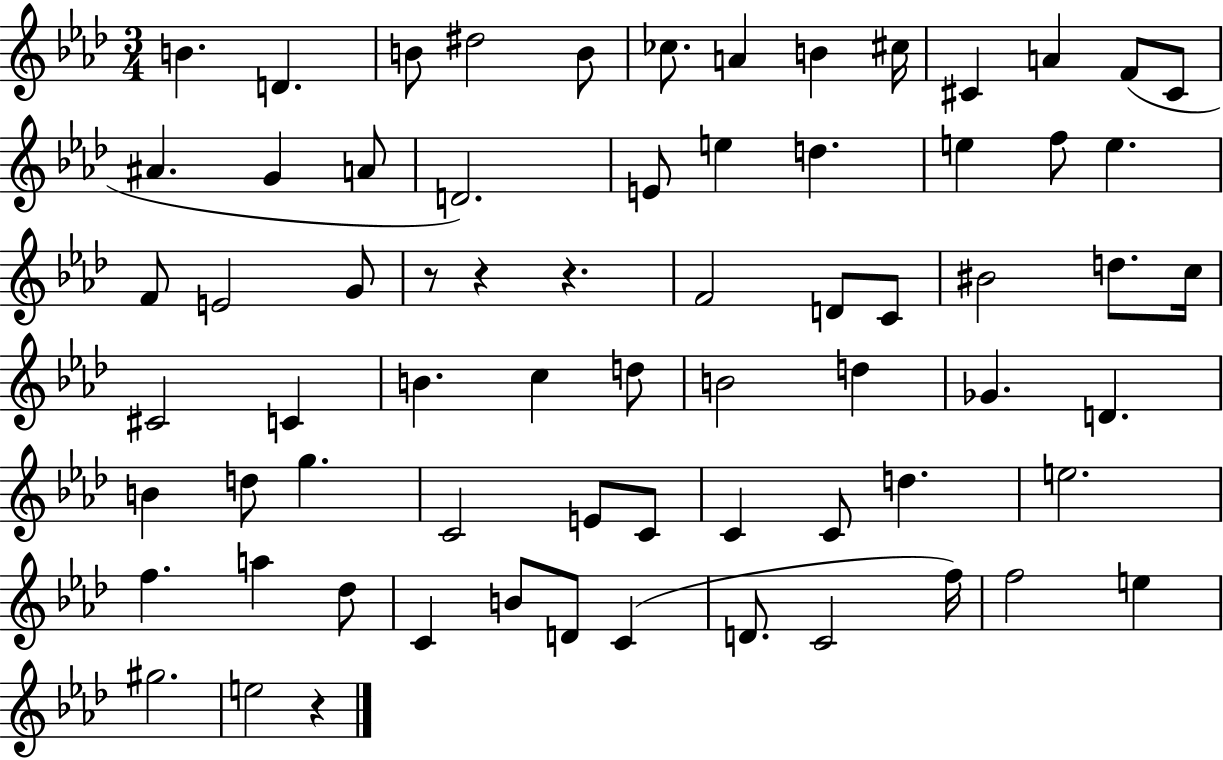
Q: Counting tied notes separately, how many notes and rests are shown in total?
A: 69